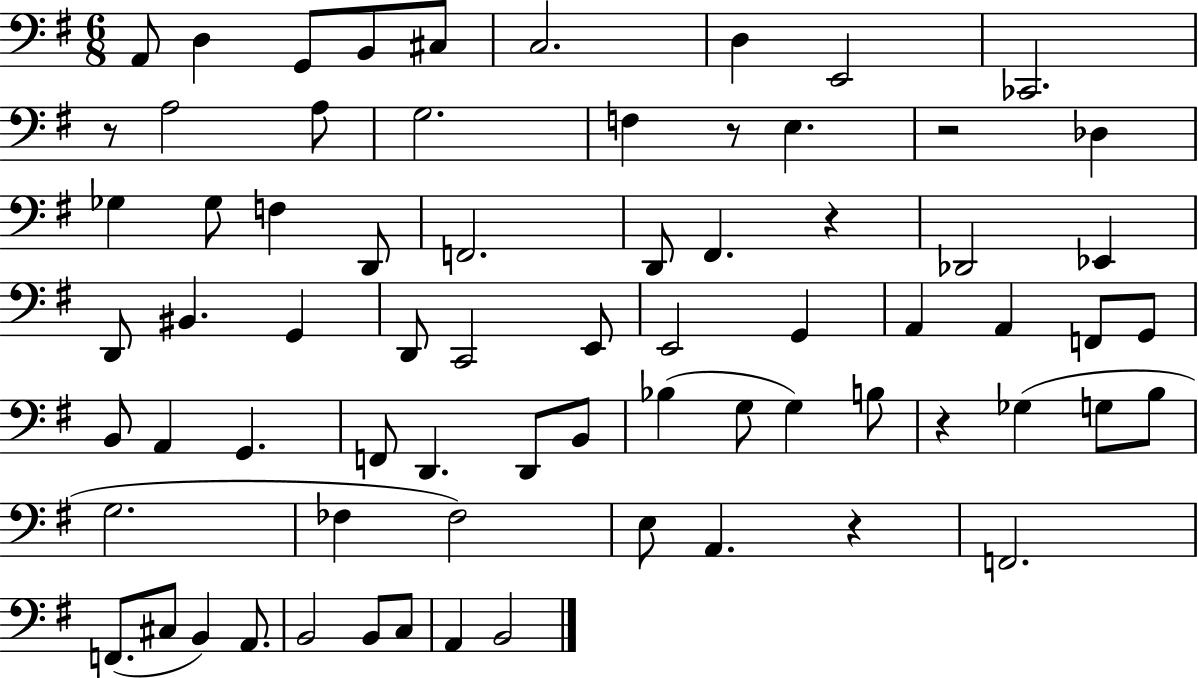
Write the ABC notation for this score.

X:1
T:
M:6/8
L:1/8
K:G clef=bass
A,, D,2 G,, B,, ^C, | C,6 | D,2 E,,4 | _C,,6 |
z A,4 A, | G,6 | =F,2 z E,3 | z4 _D,2 |
_G,2 _G, =F,2 D,, | =F,,6 | D,, F,,3 z2 | _D,,4 _E,,2 |
D,, ^B,,3 G,,2 | D,, C,,4 E,, | E,,4 G,,2 | A,,2 A,,2 =F,, G,, |
B,, A,,2 G,,3 | =F,, D,,3 D,, B,, | (_B,2 G, G,2) =B, | z2 (_G,2 =G, B, |
G,6 | _F,2 _F,4) | E, A,,3 z2 | =F,,6 |
(=F,,3/2 ^C, B,,2) A,,3/2 | B,,4 B,, C, | A,,2 B,,4 |]